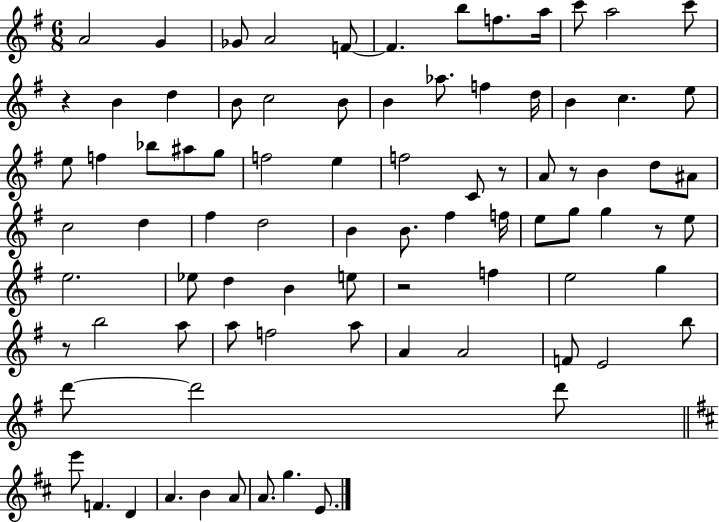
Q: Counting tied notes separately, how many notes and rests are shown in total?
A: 85